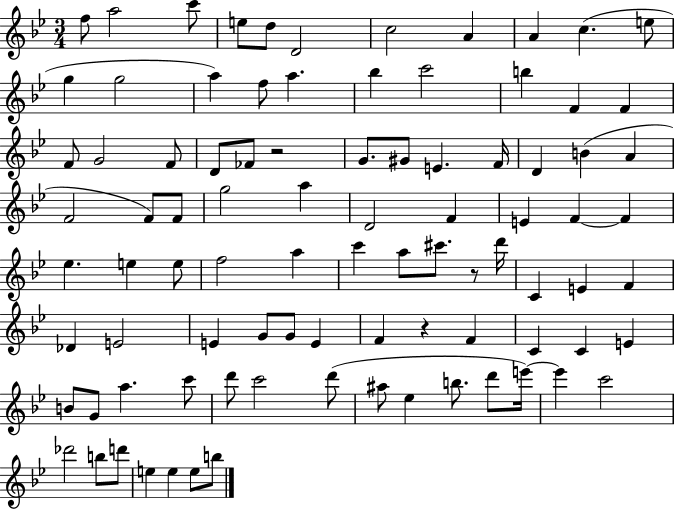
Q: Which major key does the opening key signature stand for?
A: Bb major